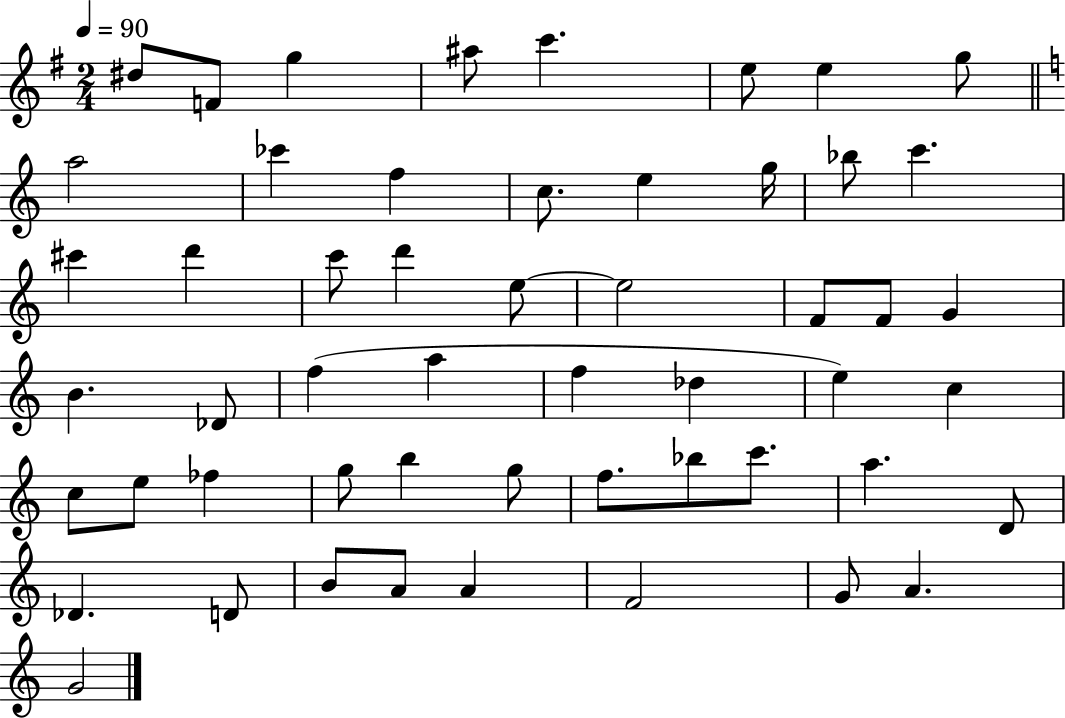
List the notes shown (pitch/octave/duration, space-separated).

D#5/e F4/e G5/q A#5/e C6/q. E5/e E5/q G5/e A5/h Cb6/q F5/q C5/e. E5/q G5/s Bb5/e C6/q. C#6/q D6/q C6/e D6/q E5/e E5/h F4/e F4/e G4/q B4/q. Db4/e F5/q A5/q F5/q Db5/q E5/q C5/q C5/e E5/e Fb5/q G5/e B5/q G5/e F5/e. Bb5/e C6/e. A5/q. D4/e Db4/q. D4/e B4/e A4/e A4/q F4/h G4/e A4/q. G4/h